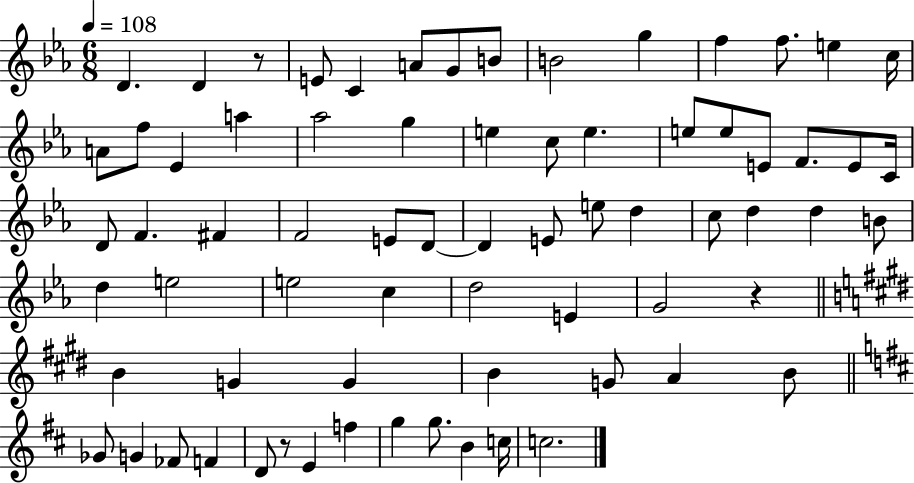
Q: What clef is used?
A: treble